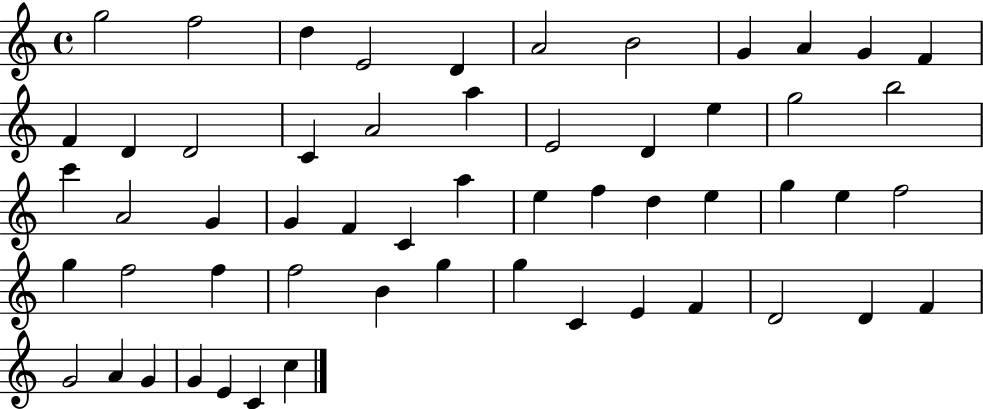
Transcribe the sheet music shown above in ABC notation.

X:1
T:
M:C
L:1/8
K:C
g4 f4 | d2 E4 D2 | A4 B4 | G2 A2 G2 F2 |
F2 D2 D4 | C2 A4 a2 | E4 D2 e2 | g4 b4 |
c'2 A4 G2 | G2 F2 C2 a2 | e2 f2 d2 e2 | g2 e2 f4 |
g2 f4 f2 | f4 B2 g2 | g2 C2 E2 F2 | D4 D2 F2 |
G4 A2 G2 | G2 E2 C2 c2 |]